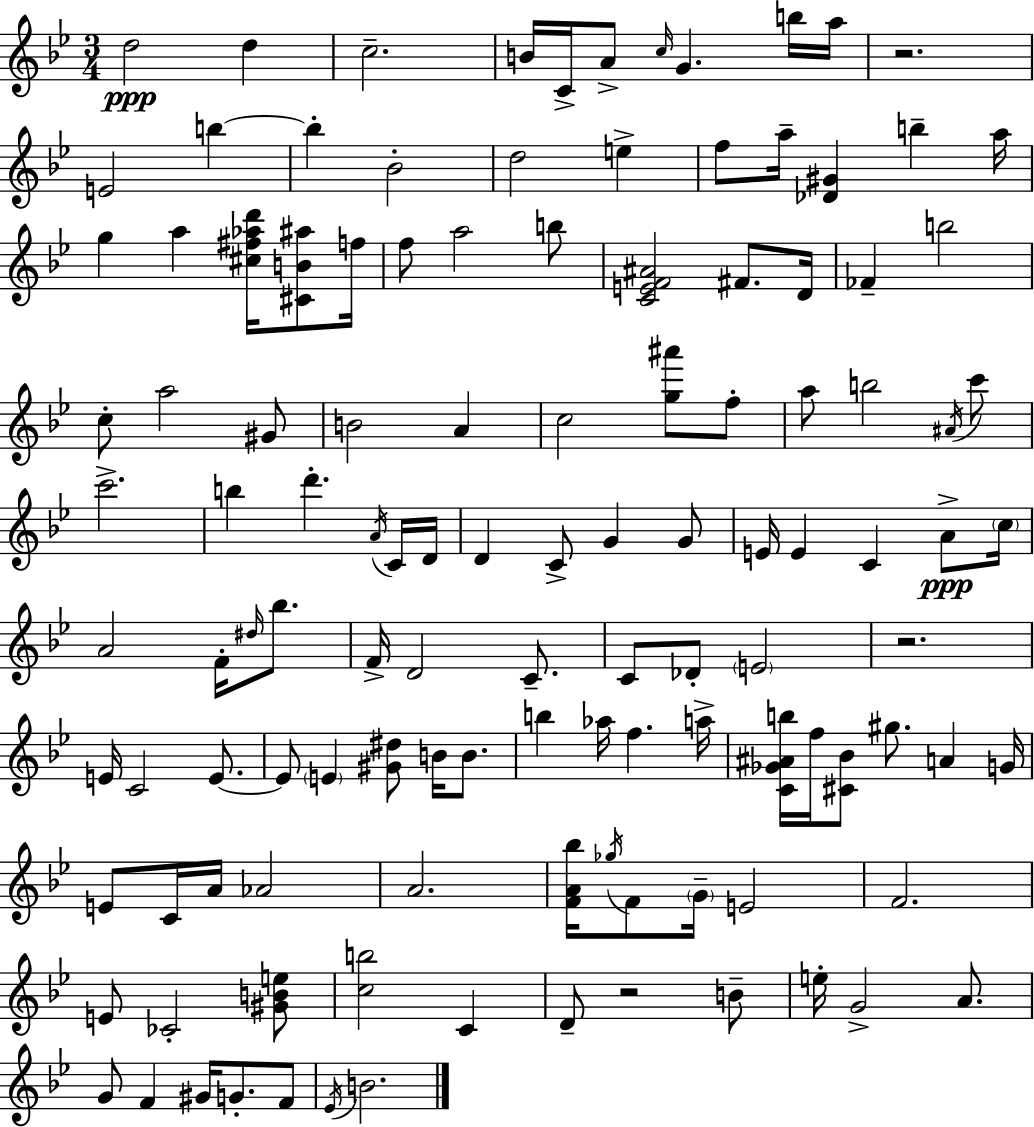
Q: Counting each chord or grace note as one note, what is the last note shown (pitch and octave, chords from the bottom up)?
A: B4